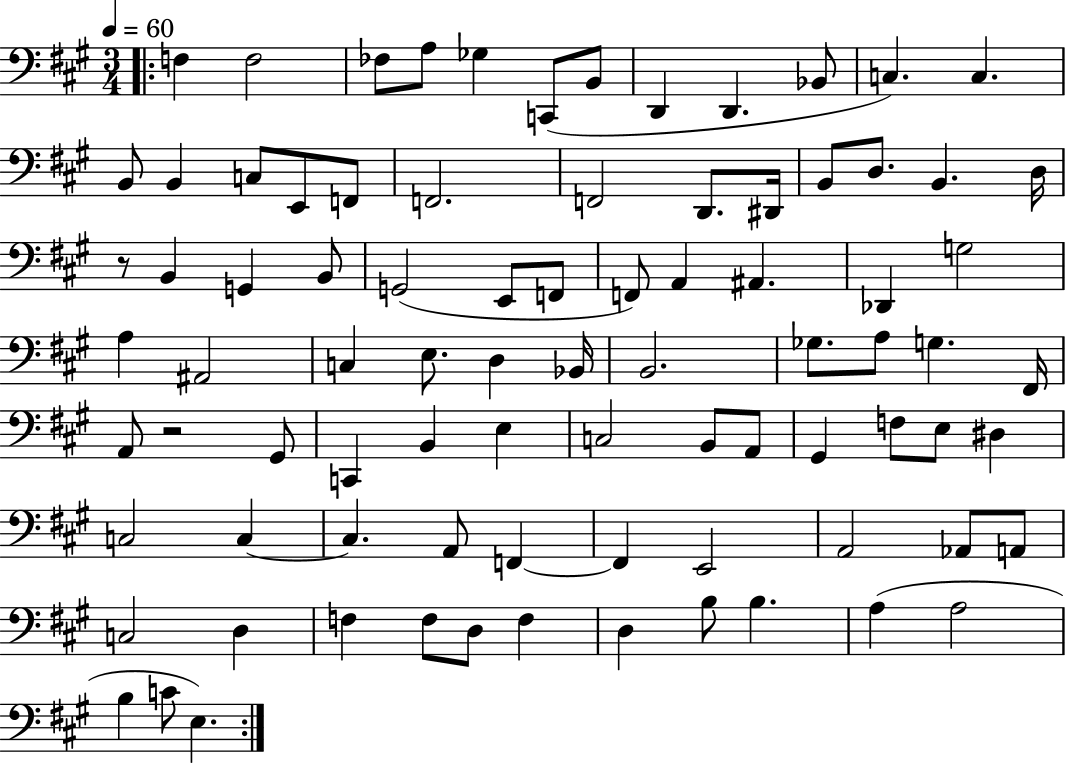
F3/q F3/h Fb3/e A3/e Gb3/q C2/e B2/e D2/q D2/q. Bb2/e C3/q. C3/q. B2/e B2/q C3/e E2/e F2/e F2/h. F2/h D2/e. D#2/s B2/e D3/e. B2/q. D3/s R/e B2/q G2/q B2/e G2/h E2/e F2/e F2/e A2/q A#2/q. Db2/q G3/h A3/q A#2/h C3/q E3/e. D3/q Bb2/s B2/h. Gb3/e. A3/e G3/q. F#2/s A2/e R/h G#2/e C2/q B2/q E3/q C3/h B2/e A2/e G#2/q F3/e E3/e D#3/q C3/h C3/q C3/q. A2/e F2/q F2/q E2/h A2/h Ab2/e A2/e C3/h D3/q F3/q F3/e D3/e F3/q D3/q B3/e B3/q. A3/q A3/h B3/q C4/e E3/q.